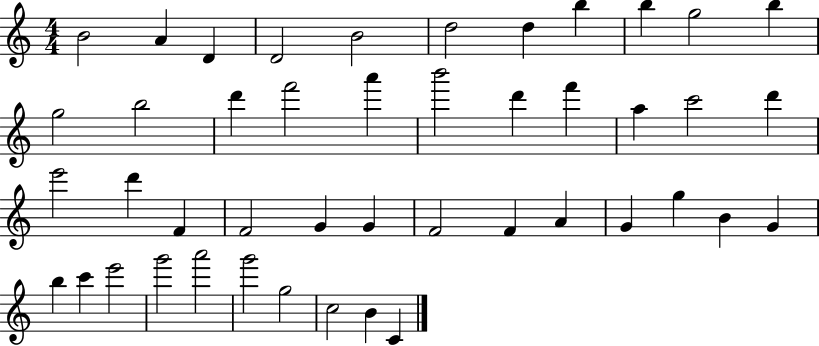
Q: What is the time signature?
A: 4/4